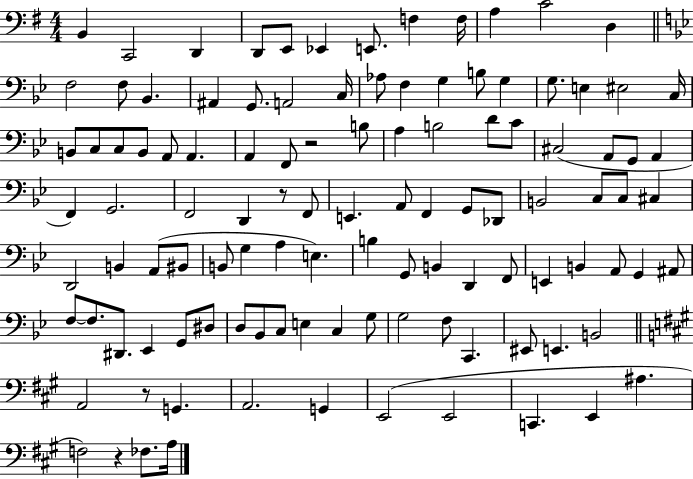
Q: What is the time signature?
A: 4/4